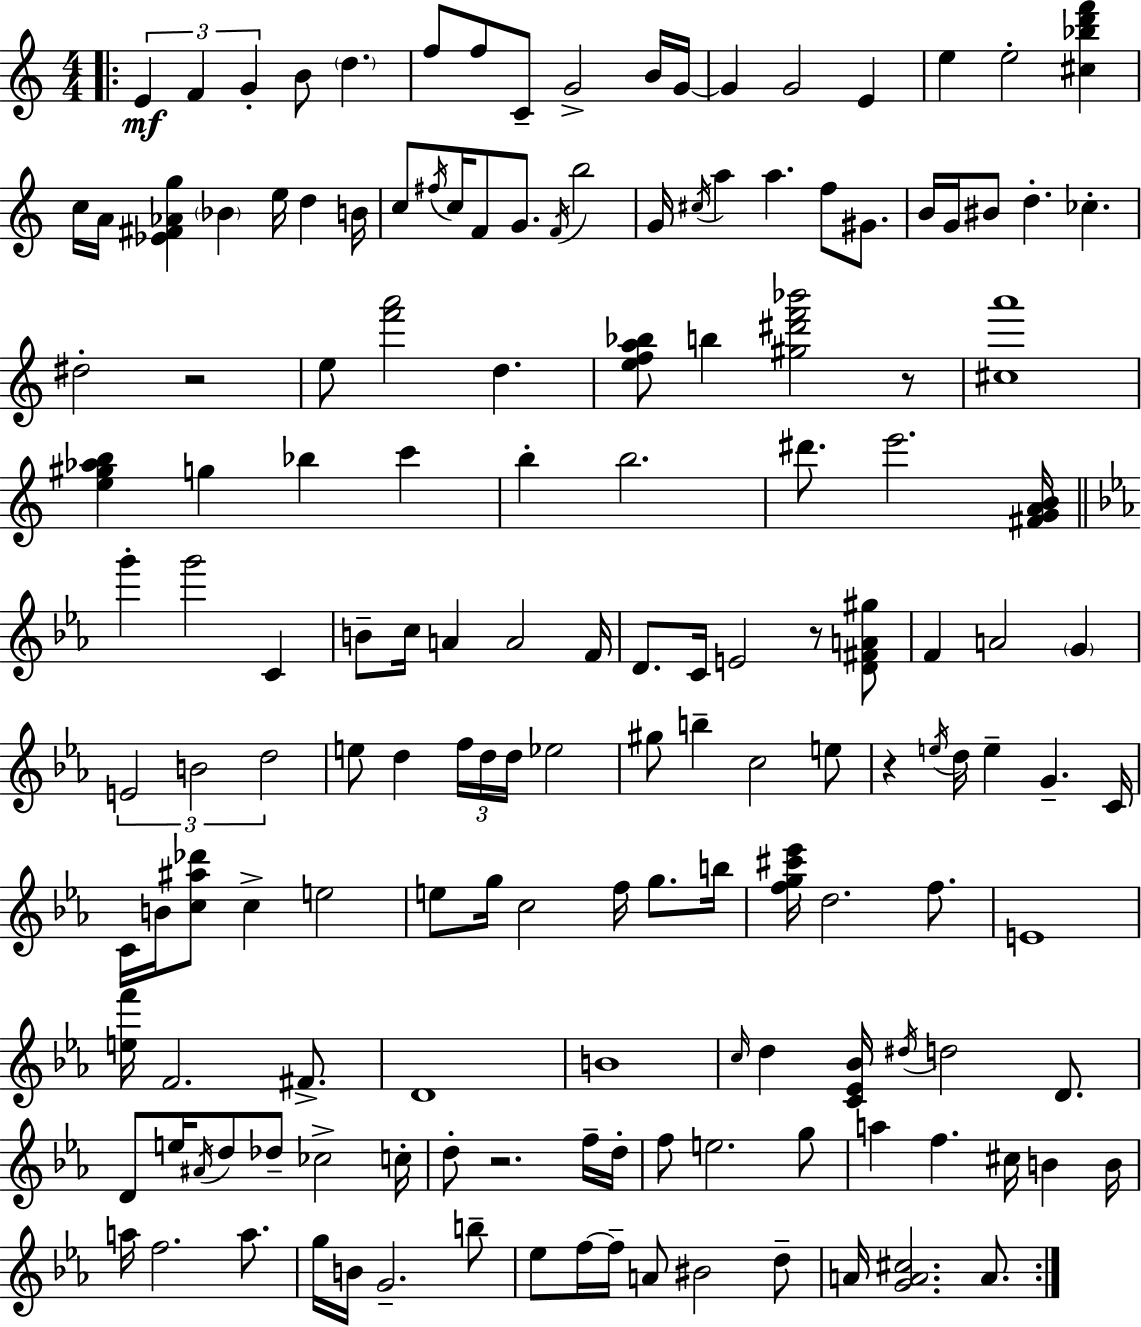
3(E4/q F4/q G4/q) B4/e D5/q. F5/e F5/e C4/e G4/h B4/s G4/s G4/q G4/h E4/q E5/q E5/h [C#5,Bb5,D6,F6]/q C5/s A4/s [Eb4,F#4,Ab4,G5]/q Bb4/q E5/s D5/q B4/s C5/e {F#5/s} C5/s F4/e G4/e. {F4/s} B5/h G4/s {C#5/s} A5/q A5/q. F5/e G#4/e. B4/s G4/s B#4/e D5/q. Cb5/q. D#5/h R/h E5/e [F6,A6]/h D5/q. [E5,F5,A5,Bb5]/e B5/q [G#5,D#6,F6,Bb6]/h R/e [C#5,A6]/w [E5,G#5,Ab5,B5]/q G5/q Bb5/q C6/q B5/q B5/h. D#6/e. E6/h. [F#4,G4,A4,B4]/s G6/q G6/h C4/q B4/e C5/s A4/q A4/h F4/s D4/e. C4/s E4/h R/e [D4,F#4,A4,G#5]/e F4/q A4/h G4/q 3(E4/h B4/h D5/h) E5/e D5/q 3(F5/s D5/s D5/s) Eb5/h G#5/e B5/q C5/h E5/e R/q {E5/s} D5/s E5/q G4/q. C4/s C4/s B4/s [C5,A#5,Db6]/e C5/q E5/h E5/e G5/s C5/h F5/s G5/e. B5/s [F5,G5,C#6,Eb6]/s D5/h. F5/e. E4/w [E5,F6]/s F4/h. F#4/e. D4/w B4/w {C5/s} D5/q [C4,Eb4,Bb4]/s {D#5/s} D5/h D4/e. D4/e E5/s {A#4/s} D5/e Db5/e Cb5/h C5/s D5/e R/h. F5/s D5/s F5/e E5/h. G5/e A5/q F5/q. C#5/s B4/q B4/s A5/s F5/h. A5/e. G5/s B4/s G4/h. B5/e Eb5/e F5/s F5/s A4/e B#4/h D5/e A4/s [G4,A4,C#5]/h. A4/e.